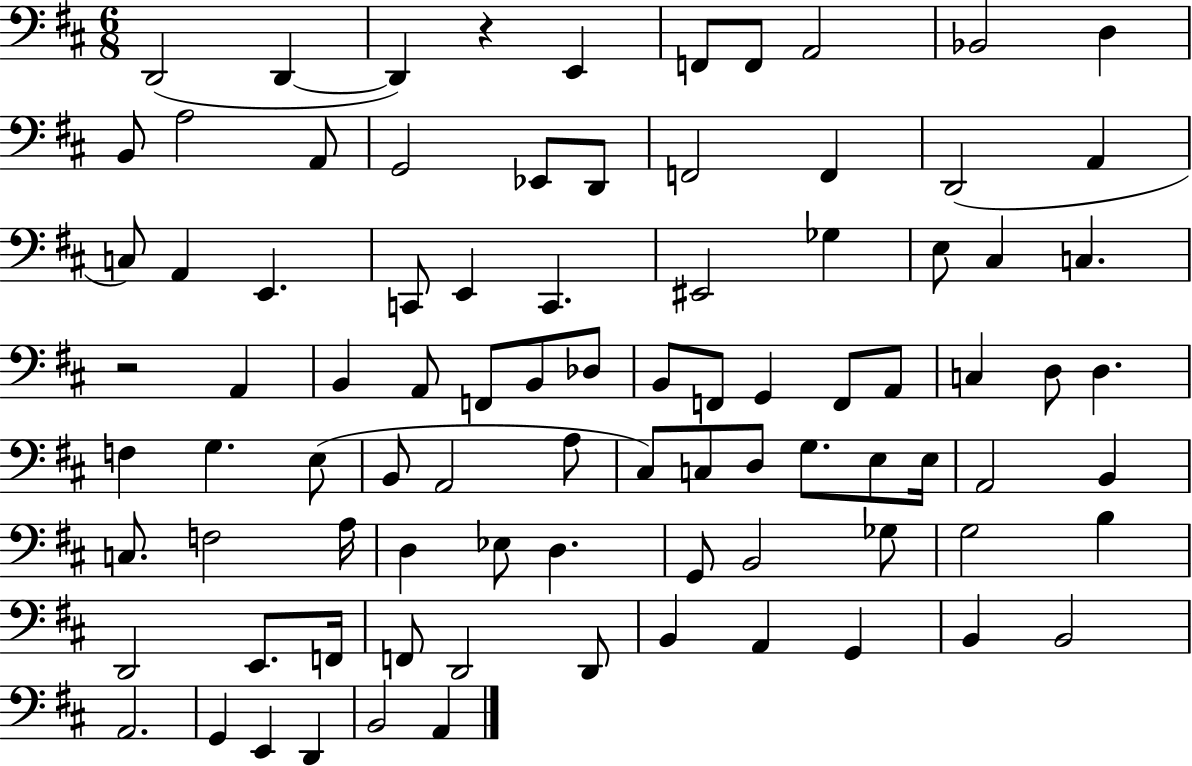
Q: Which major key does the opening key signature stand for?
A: D major